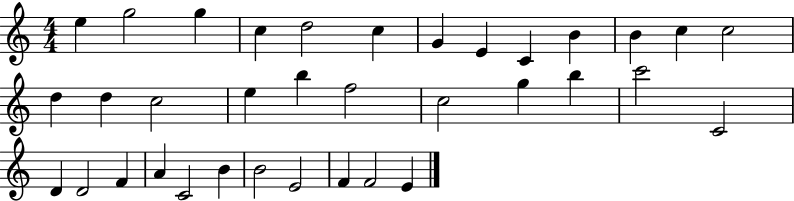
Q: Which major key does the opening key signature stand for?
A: C major